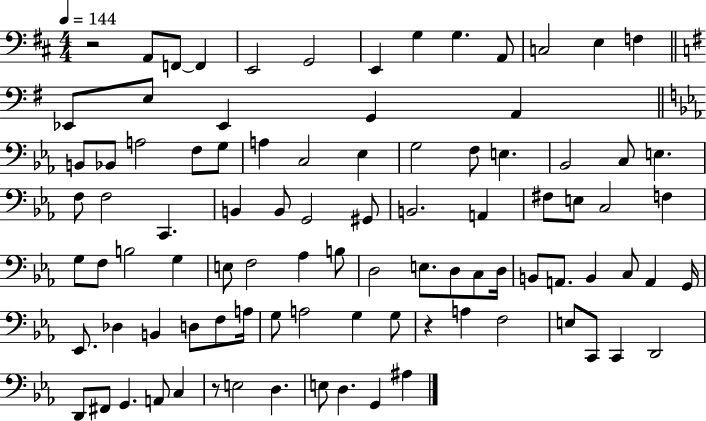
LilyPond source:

{
  \clef bass
  \numericTimeSignature
  \time 4/4
  \key d \major
  \tempo 4 = 144
  r2 a,8 f,8~ f,4 | e,2 g,2 | e,4 g4 g4. a,8 | c2 e4 f4 | \break \bar "||" \break \key g \major ees,8 e8 ees,4 g,4 a,4 | \bar "||" \break \key c \minor b,8 bes,8 a2 f8 g8 | a4 c2 ees4 | g2 f8 e4. | bes,2 c8 e4. | \break f8 f2 c,4. | b,4 b,8 g,2 gis,8 | b,2. a,4 | fis8 e8 c2 f4 | \break g8 f8 b2 g4 | e8 f2 aes4 b8 | d2 e8. d8 c8 d16 | b,8 a,8. b,4 c8 a,4 g,16 | \break ees,8. des4 b,4 d8 f8 a16 | g8 a2 g4 g8 | r4 a4 f2 | e8 c,8 c,4 d,2 | \break d,8 fis,8 g,4. a,8 c4 | r8 e2 d4. | e8 d4. g,4 ais4 | \bar "|."
}